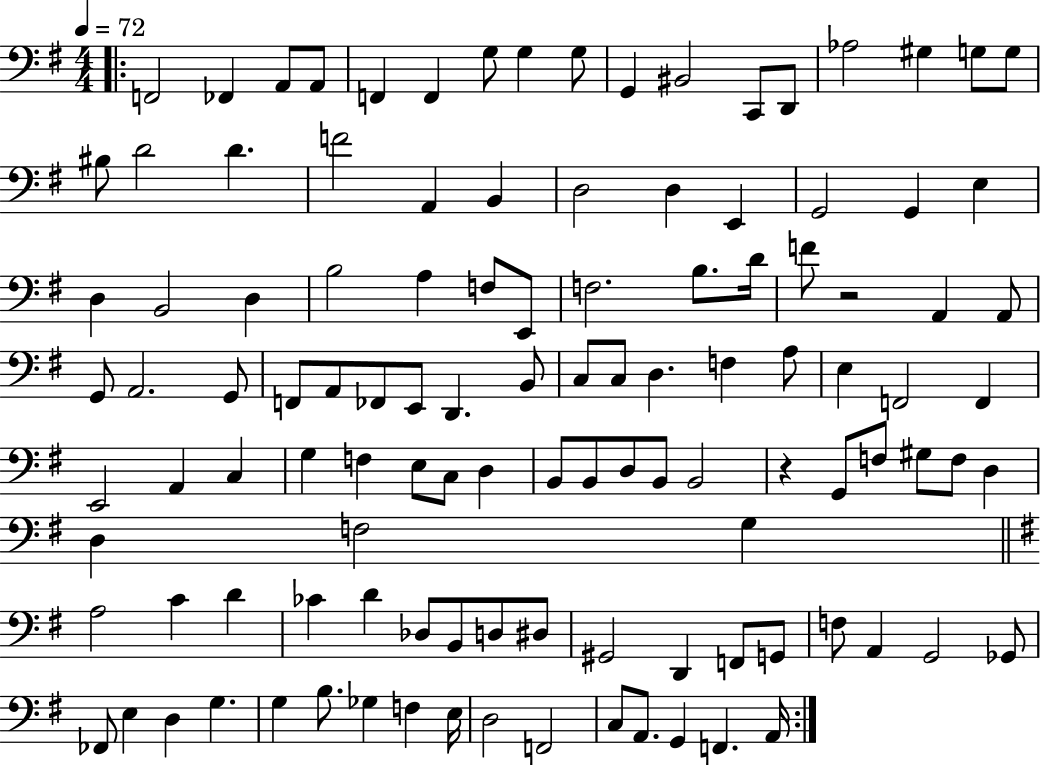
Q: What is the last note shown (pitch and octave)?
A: A2